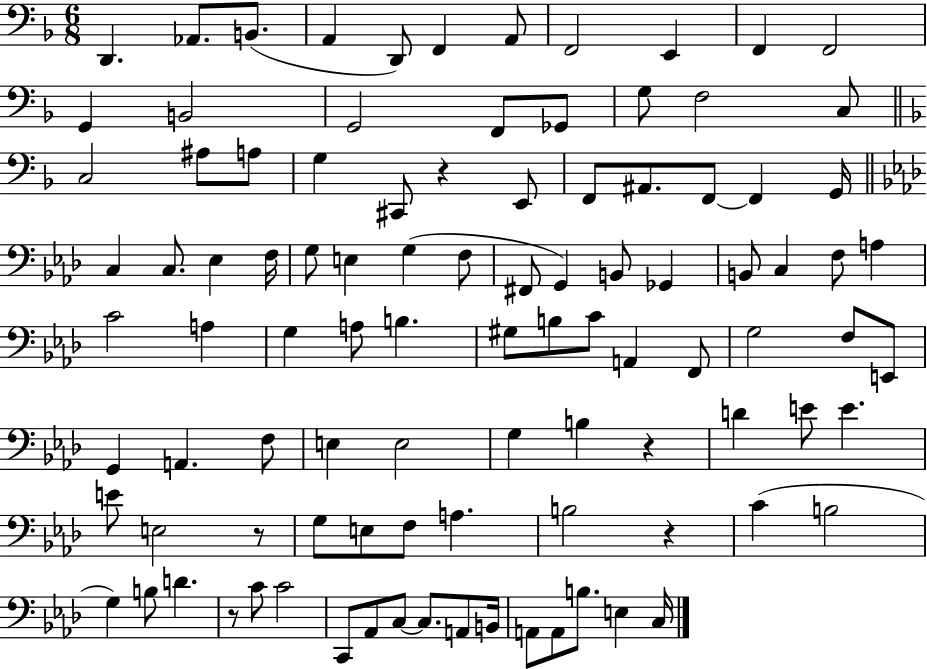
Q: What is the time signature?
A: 6/8